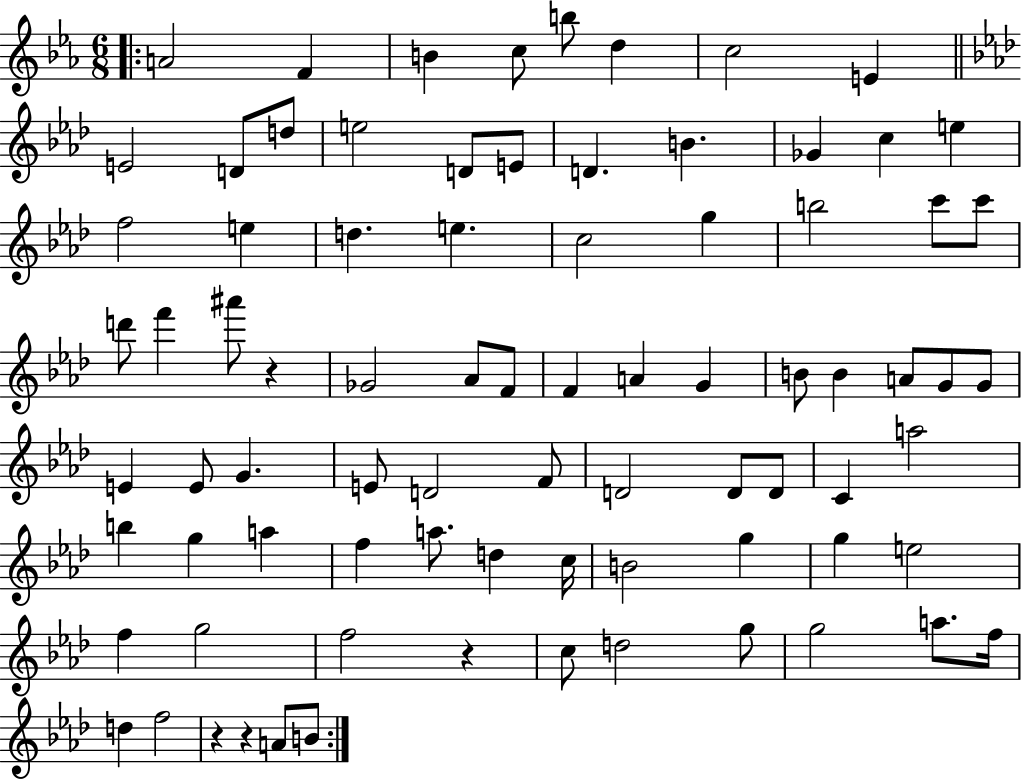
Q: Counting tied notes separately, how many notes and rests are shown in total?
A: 81